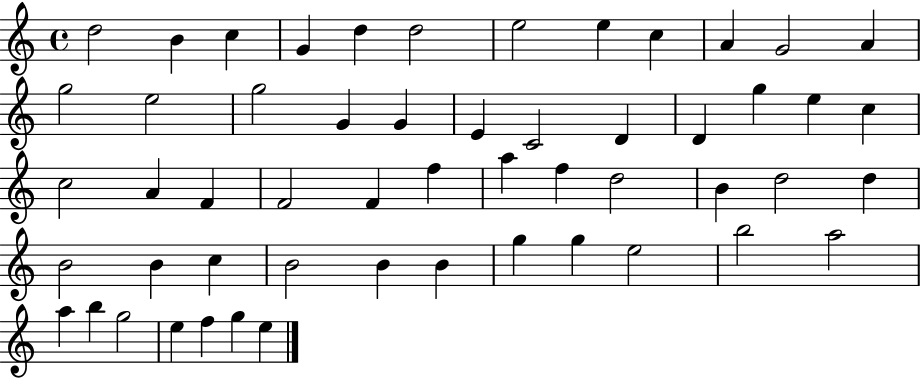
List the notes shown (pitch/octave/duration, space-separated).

D5/h B4/q C5/q G4/q D5/q D5/h E5/h E5/q C5/q A4/q G4/h A4/q G5/h E5/h G5/h G4/q G4/q E4/q C4/h D4/q D4/q G5/q E5/q C5/q C5/h A4/q F4/q F4/h F4/q F5/q A5/q F5/q D5/h B4/q D5/h D5/q B4/h B4/q C5/q B4/h B4/q B4/q G5/q G5/q E5/h B5/h A5/h A5/q B5/q G5/h E5/q F5/q G5/q E5/q